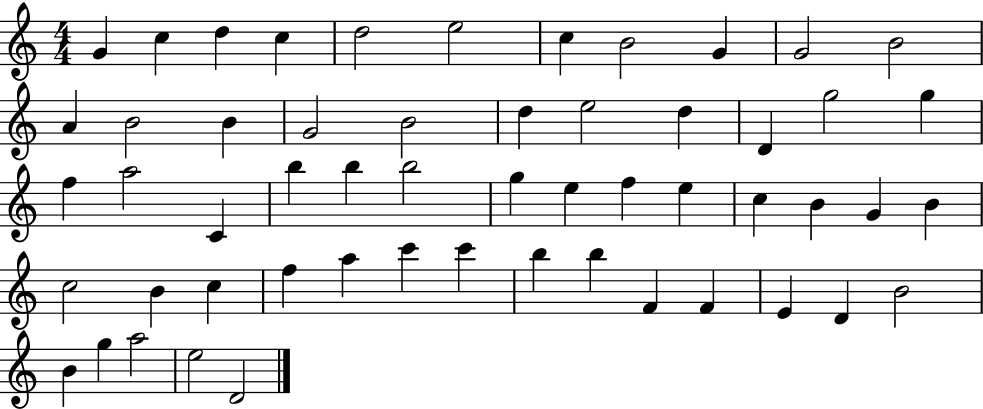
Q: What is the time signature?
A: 4/4